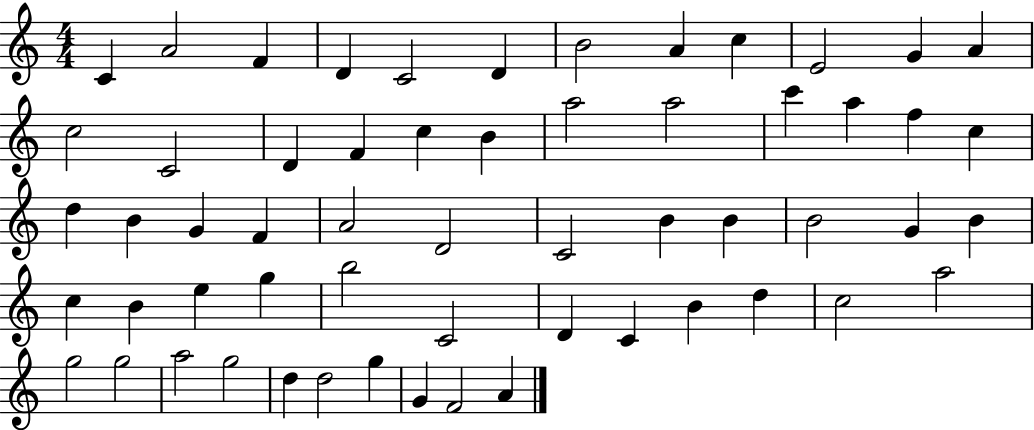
X:1
T:
M:4/4
L:1/8
K:C
C2 A4 F2 | D2 C4 D2 | B4 A2 c2 | E4 G2 A2 |
c4 C4 | D2 F2 c2 B2 | a4 a4 | c'2 a2 f2 c2 |
d2 B2 G2 F2 | A4 D4 | C4 B2 B2 | B4 G2 B2 |
c2 B2 e2 g2 | b4 C4 | D2 C2 B2 d2 | c4 a4 |
g4 g4 | a4 g4 | d2 d4 g2 | G2 F4 A2 |]